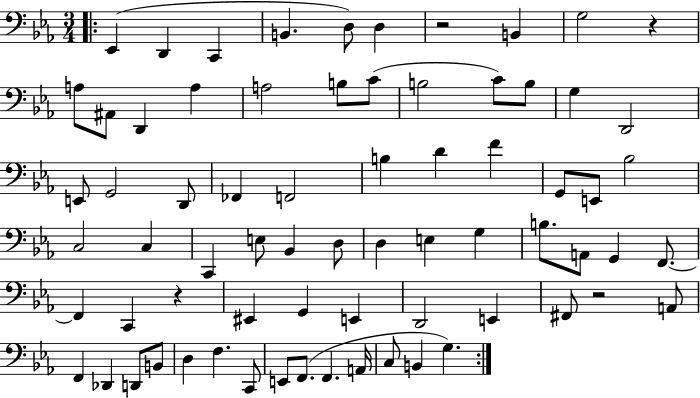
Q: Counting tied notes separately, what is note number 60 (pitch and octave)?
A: C2